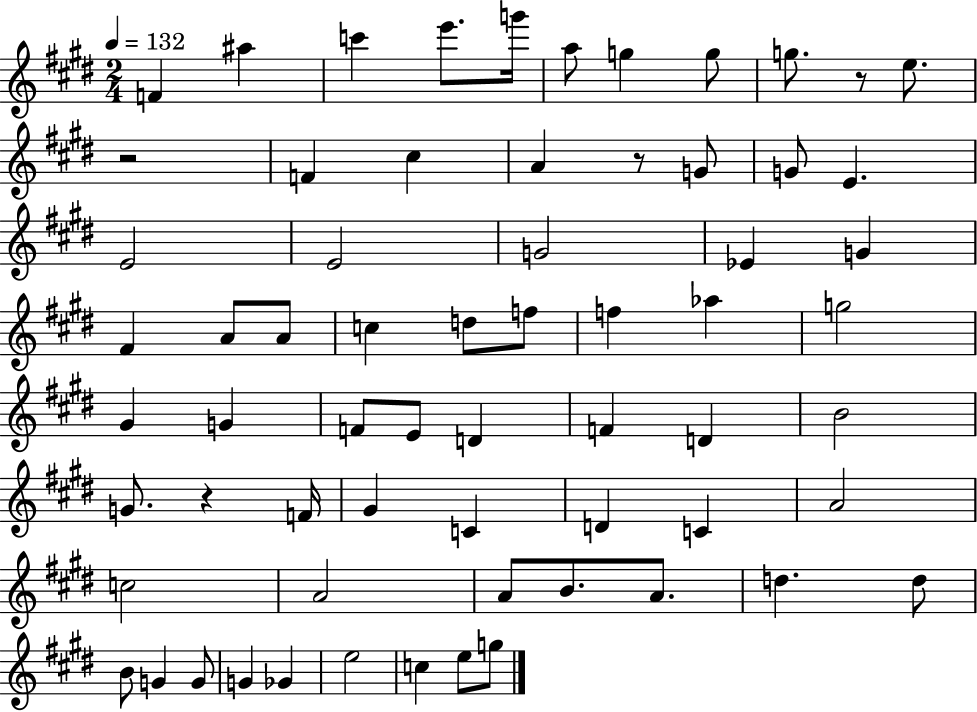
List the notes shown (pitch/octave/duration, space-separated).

F4/q A#5/q C6/q E6/e. G6/s A5/e G5/q G5/e G5/e. R/e E5/e. R/h F4/q C#5/q A4/q R/e G4/e G4/e E4/q. E4/h E4/h G4/h Eb4/q G4/q F#4/q A4/e A4/e C5/q D5/e F5/e F5/q Ab5/q G5/h G#4/q G4/q F4/e E4/e D4/q F4/q D4/q B4/h G4/e. R/q F4/s G#4/q C4/q D4/q C4/q A4/h C5/h A4/h A4/e B4/e. A4/e. D5/q. D5/e B4/e G4/q G4/e G4/q Gb4/q E5/h C5/q E5/e G5/e